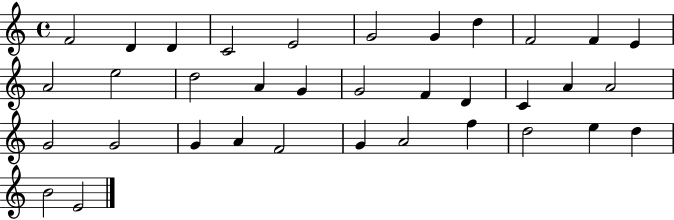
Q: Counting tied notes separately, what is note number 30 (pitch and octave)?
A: F5